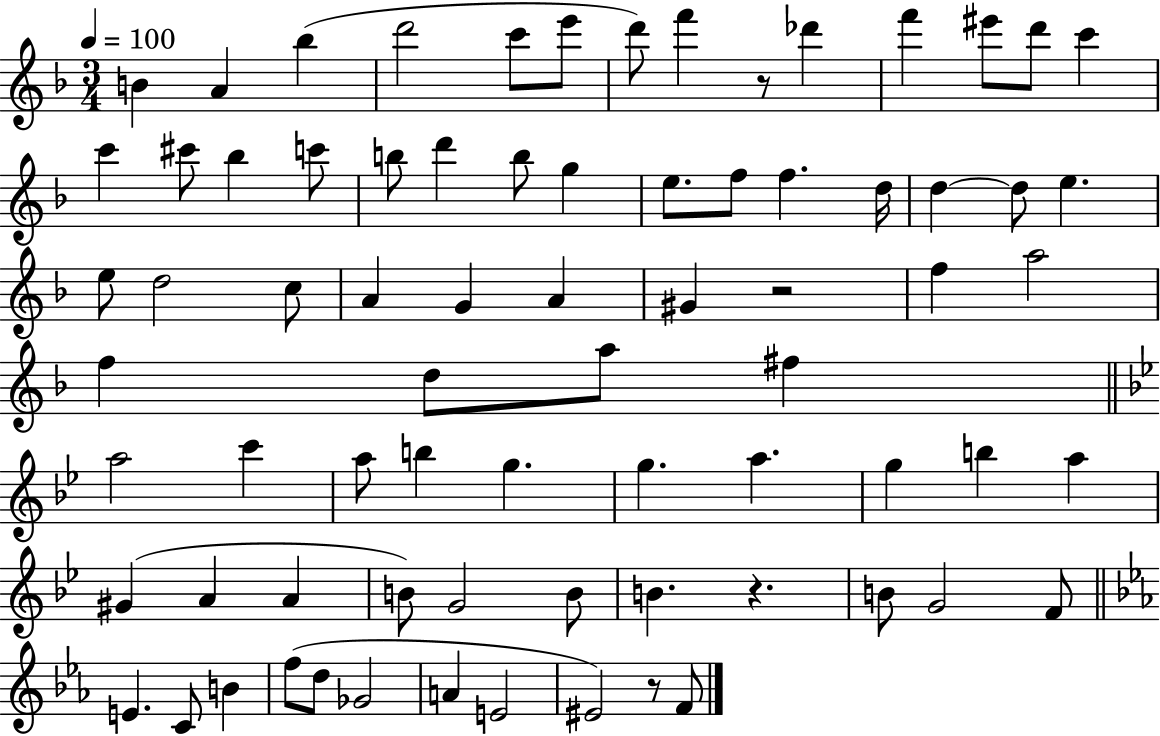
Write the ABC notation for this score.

X:1
T:
M:3/4
L:1/8
Q:1/4=100
K:F
=B2 A2 (_b2 | d'4 c' e' | d') f'2 z _d'2 | f'2 ^e' d' c'2 |
c'2 ^c' b2 =c' | =b d'2 =b g2 | e3/2 f f3 d/2 | d2- d e3 |
e d4 c | A2 G2 A2 | ^G2 z4 | f2 a4 |
f2 d a ^f2 ||
K:Bb
a4 c'2 | a =b2 g3 | g3 a3 | g2 =b2 a2 |
(^G2 A2 A2 | =B) G4 =B | =B3 z3 | =B G4 F ||
K:Eb
=E3 C =B2 | (f d _G4 | =A2 =E4 | ^E4) z F |]